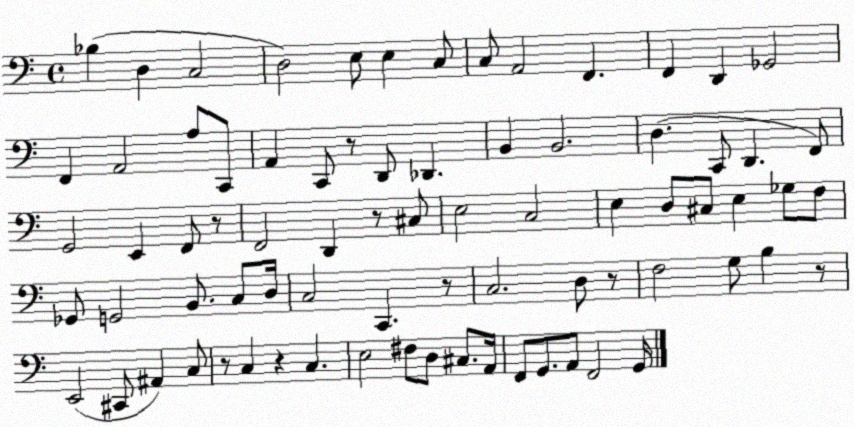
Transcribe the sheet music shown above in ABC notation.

X:1
T:
M:C
L:1/8
K:C clef=bass
(_B,2 D,2 C,4 | D,4) E, E,2 C, | C, A,,4 F,,3 | F,,2 D,,2 _G,,4 |
F,,2 A,,4 A, C,, | A,,2 C,, z D,, _D,,3 | B,,2 B,,6 | (D,3 C,, D,,3 F,,) |
G,,4 E,,2 F,, z | F,,4 D,,2 z ^C, | E,4 C,4 | E,2 D, ^C, E,2 _G, F, |
_G,, =G,,4 B,,3/2 C, D,/2 | C,4 C,,3 z | C,6 D, z | F,4 G, B,2 z |
(E,,4 ^C,, ^A,,2) =C, | z C,2 z2 C,3 | E,4 ^F, D, ^C,3/2 A,,/2 | F,, G,,3/2 A,, F,,4 G,,/2 |]